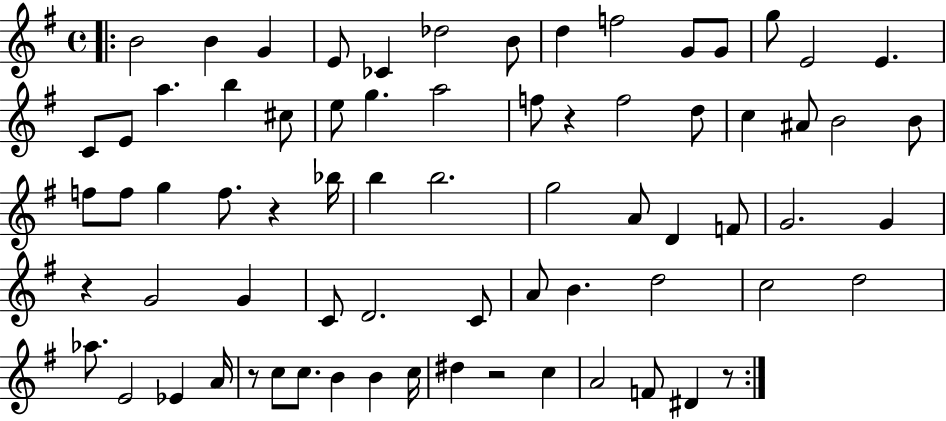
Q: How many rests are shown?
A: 6